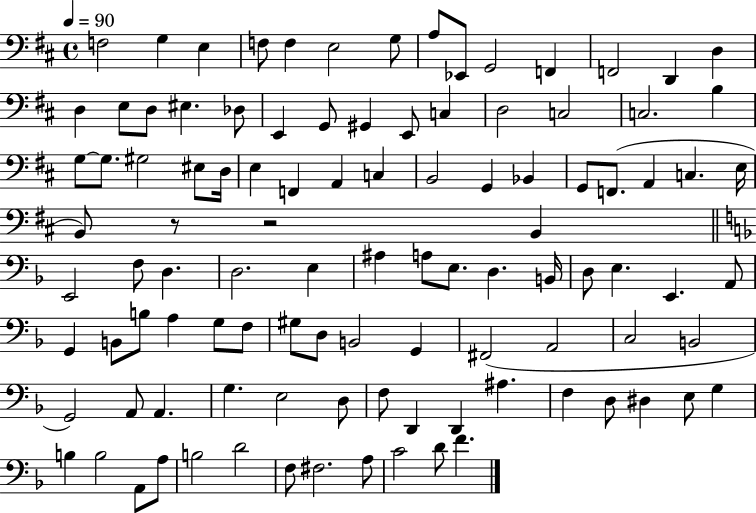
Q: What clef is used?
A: bass